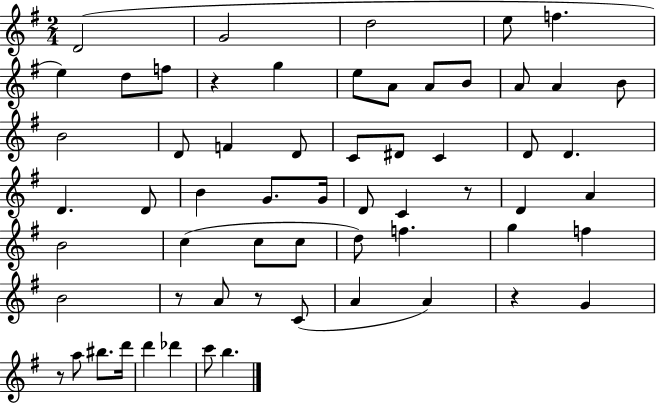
D4/h G4/h D5/h E5/e F5/q. E5/q D5/e F5/e R/q G5/q E5/e A4/e A4/e B4/e A4/e A4/q B4/e B4/h D4/e F4/q D4/e C4/e D#4/e C4/q D4/e D4/q. D4/q. D4/e B4/q G4/e. G4/s D4/e C4/q R/e D4/q A4/q B4/h C5/q C5/e C5/e D5/e F5/q. G5/q F5/q B4/h R/e A4/e R/e C4/e A4/q A4/q R/q G4/q R/e A5/e B#5/e. D6/s D6/q Db6/q C6/e B5/q.